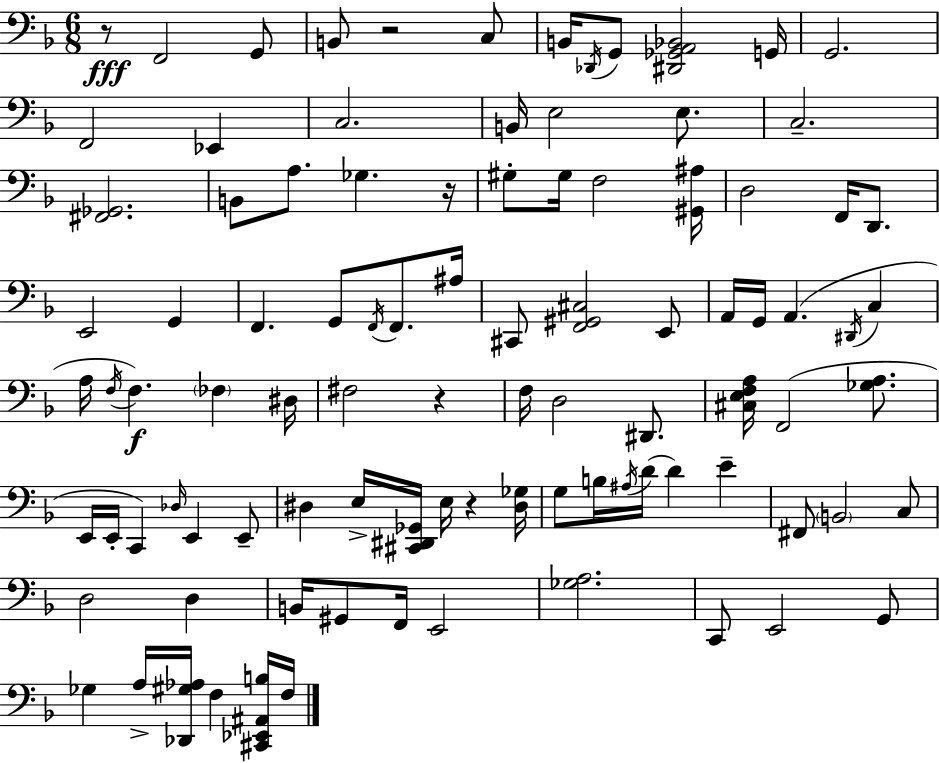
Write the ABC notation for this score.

X:1
T:
M:6/8
L:1/8
K:Dm clef=bass
!fff!z F,,4 G,, | =B,, z4 C, | =B,,/2 {/_D,,/2} G,, [^D,,_G,,A,,_B,,]4 =G,,/2 | G,,6 |
F,,4 _E,,2 | C,6 | =B,,/2 E,4 E,3/2 | !tenuto!C,6 |
[^F,,_G,,]6 | =B,, A,3/2 _G,3 z/2 | .^G, ^G,/2 F,4 [^G,,^A,]/2 | D,4 F,,/2 D,,3/2 |
E,,4 G,,2 | F,,3 G,, {/F,,/2} F,,3/2 ^A,/2 | ^C,, [F,,^G,,^C,]4 E,, | A,,/2 G,,/2 (A,,3 {/^D,,/2} C,2 |
A,/2 {/F,/2} !f!F,3) _F,2 ^D,/2 | ^F,4 z2 | F,/2 D,4 ^D,,3/2 | [^C,E,F,A,]/2 (F,,4 [_G,A,]3/2 |
E,,/2 .E,,/2 C,,2) {_D,/2} E,,2 !tenuto!E,, | ^D,2 !accent!E,/2 [^C,,^D,,_G,,]/2 E,/2 z2 [^D,_G,]/2 | G, =B,/2 {/^A,/2} (D/2 D2) !tenuto!E2 | ^F,, =B,,4 C, |
D,4 D,2 | =B,,/2 ^G,, F,,/2 E,,4 | [_G,A,]6 | C,, E,,4 G,, |
_G,2 !accent!A,/2 [_D,,^G,_A,]/2 F,2 [^C,,_E,,^A,,=B,]/2 F,/2 |]